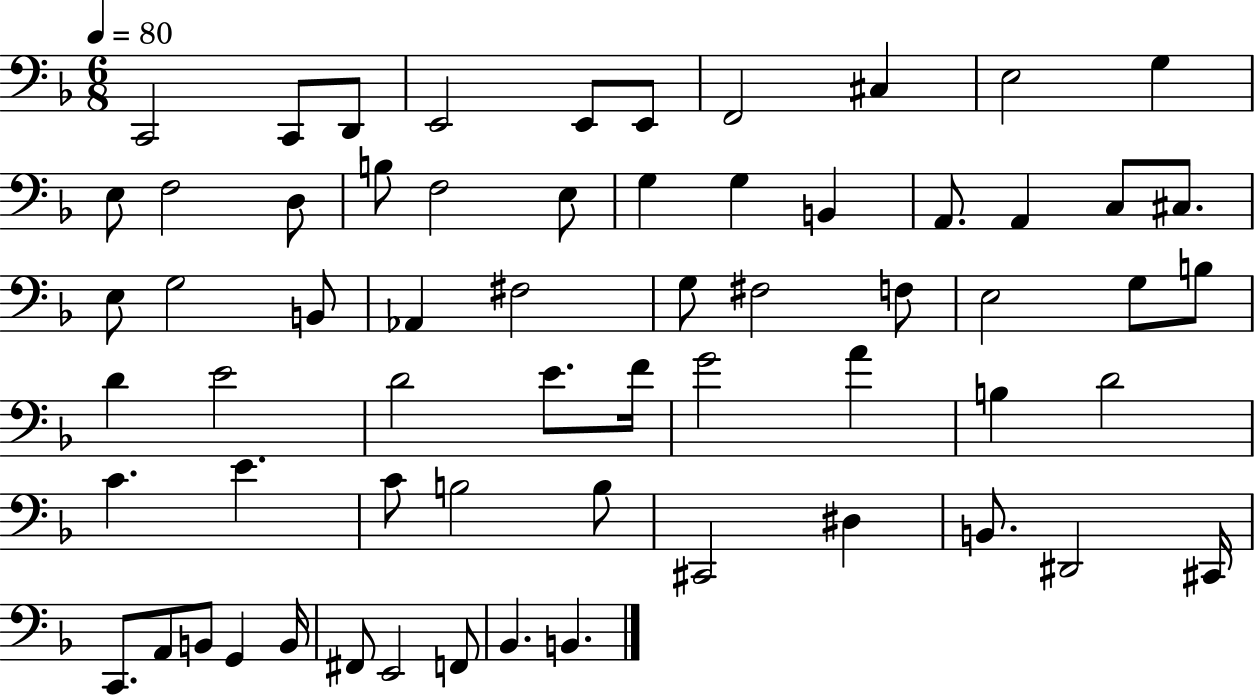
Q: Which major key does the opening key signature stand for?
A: F major